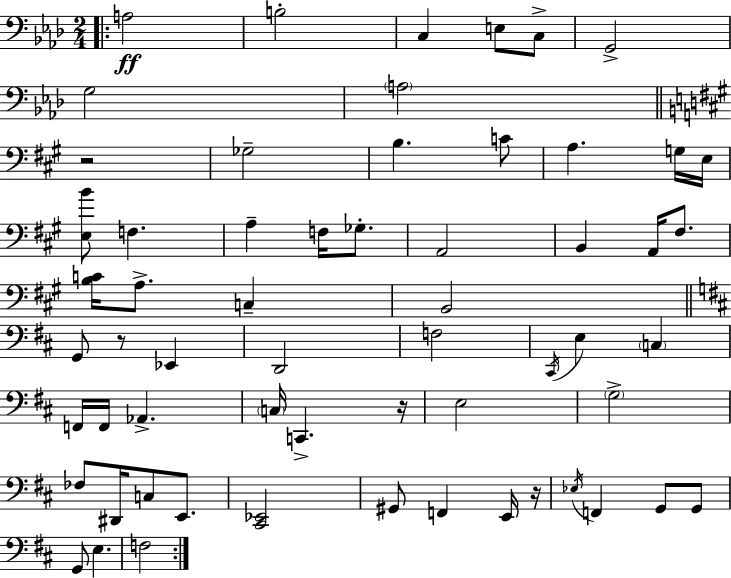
A3/h B3/h C3/q E3/e C3/e G2/h G3/h A3/h R/h Gb3/h B3/q. C4/e A3/q. G3/s E3/s [E3,B4]/e F3/q. A3/q F3/s Gb3/e. A2/h B2/q A2/s F#3/e. [B3,C4]/s A3/e. C3/q B2/h G2/e R/e Eb2/q D2/h F3/h {C#2/s} E3/q C3/q F2/s F2/s Ab2/q. C3/s C2/q. R/s E3/h G3/h Fb3/e D#2/s C3/e E2/e. [C#2,Eb2]/h G#2/e F2/q E2/s R/s {Eb3/s} F2/q G2/e G2/e G2/e E3/q. F3/h